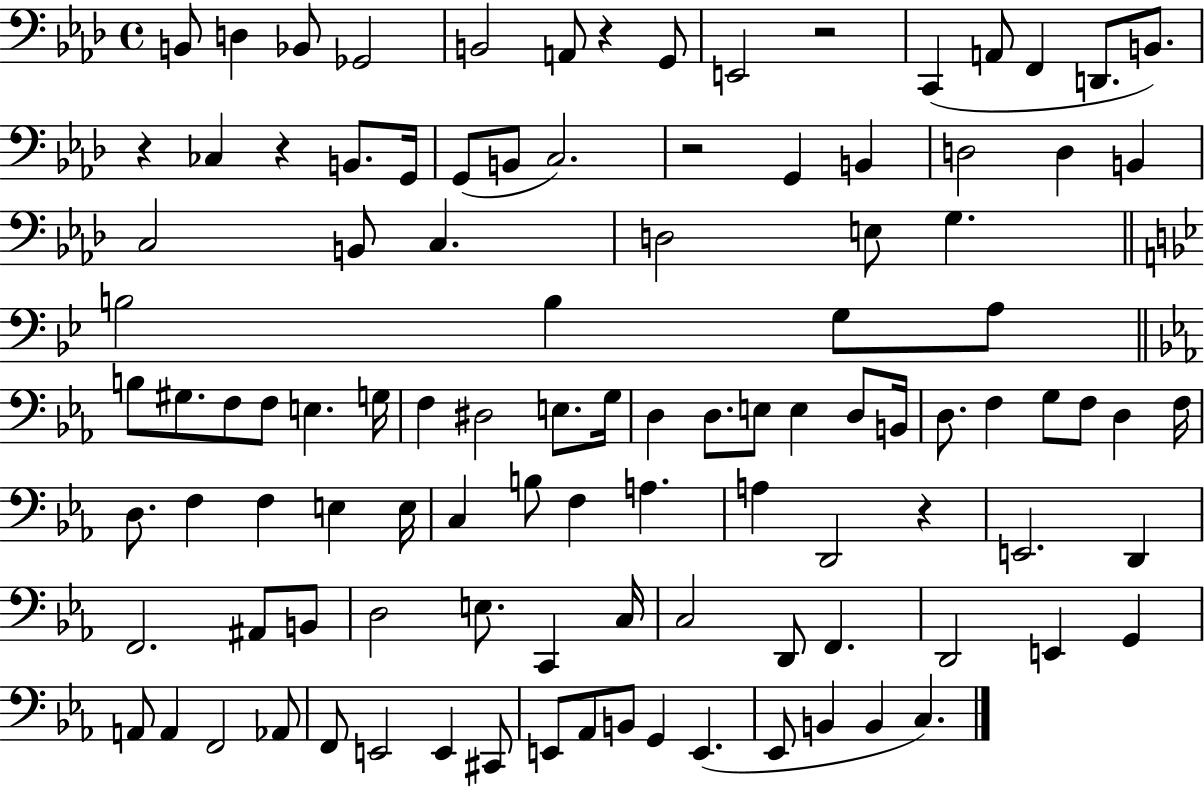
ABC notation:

X:1
T:
M:C
L:1/8
K:Ab clef=bass
=B,, =D,2 _B,, _G,,4 | =B,,4 =A,, z2 G,, | =E,,4 z4 | (C,,2 =A,, F,,2 =D,,3/2 =B,,3/2) |
z2 _C,2 z2 =B,,3/2 G,,/2 | (G,, =B,, C,6) | z4 G,,2 =B,,2 | =D,4 =D,2 =B,,2 |
C,4 =B,, C,3 | =D,4 =E, G,3 ||
K:Bb clef=bass
=B,4 =B,2 G, A, ||
K:Cm clef=bass
=B, ^G,3/2 F, F, =E,3 =G,/2 | F,2 ^D,4 =E,3/2 G,/2 | D,2 D,3/2 =E, =E,2 D, =B,,/2 | D,3/2 F,2 G, F, D,2 F,/2 |
D,3/2 F,2 F,2 =E,2 =E,/2 | C,2 =B, F,2 =A,3 | =A,2 D,,4 z2 | =E,,6 D,,2 |
F,,6 ^A,, =B,, | D,4 =E,3/2 C,,2 C,/2 | C,4 D,, F,,3 | D,,4 =E,,2 G,,2 |
=A,, =A,,2 F,,4 _A,, | F,, =E,,4 =E,,2 ^C,, | =E,, A,, =B,, G,,2 (=E,,3 | E,, =B,,2 =B,,2 C,3) |]